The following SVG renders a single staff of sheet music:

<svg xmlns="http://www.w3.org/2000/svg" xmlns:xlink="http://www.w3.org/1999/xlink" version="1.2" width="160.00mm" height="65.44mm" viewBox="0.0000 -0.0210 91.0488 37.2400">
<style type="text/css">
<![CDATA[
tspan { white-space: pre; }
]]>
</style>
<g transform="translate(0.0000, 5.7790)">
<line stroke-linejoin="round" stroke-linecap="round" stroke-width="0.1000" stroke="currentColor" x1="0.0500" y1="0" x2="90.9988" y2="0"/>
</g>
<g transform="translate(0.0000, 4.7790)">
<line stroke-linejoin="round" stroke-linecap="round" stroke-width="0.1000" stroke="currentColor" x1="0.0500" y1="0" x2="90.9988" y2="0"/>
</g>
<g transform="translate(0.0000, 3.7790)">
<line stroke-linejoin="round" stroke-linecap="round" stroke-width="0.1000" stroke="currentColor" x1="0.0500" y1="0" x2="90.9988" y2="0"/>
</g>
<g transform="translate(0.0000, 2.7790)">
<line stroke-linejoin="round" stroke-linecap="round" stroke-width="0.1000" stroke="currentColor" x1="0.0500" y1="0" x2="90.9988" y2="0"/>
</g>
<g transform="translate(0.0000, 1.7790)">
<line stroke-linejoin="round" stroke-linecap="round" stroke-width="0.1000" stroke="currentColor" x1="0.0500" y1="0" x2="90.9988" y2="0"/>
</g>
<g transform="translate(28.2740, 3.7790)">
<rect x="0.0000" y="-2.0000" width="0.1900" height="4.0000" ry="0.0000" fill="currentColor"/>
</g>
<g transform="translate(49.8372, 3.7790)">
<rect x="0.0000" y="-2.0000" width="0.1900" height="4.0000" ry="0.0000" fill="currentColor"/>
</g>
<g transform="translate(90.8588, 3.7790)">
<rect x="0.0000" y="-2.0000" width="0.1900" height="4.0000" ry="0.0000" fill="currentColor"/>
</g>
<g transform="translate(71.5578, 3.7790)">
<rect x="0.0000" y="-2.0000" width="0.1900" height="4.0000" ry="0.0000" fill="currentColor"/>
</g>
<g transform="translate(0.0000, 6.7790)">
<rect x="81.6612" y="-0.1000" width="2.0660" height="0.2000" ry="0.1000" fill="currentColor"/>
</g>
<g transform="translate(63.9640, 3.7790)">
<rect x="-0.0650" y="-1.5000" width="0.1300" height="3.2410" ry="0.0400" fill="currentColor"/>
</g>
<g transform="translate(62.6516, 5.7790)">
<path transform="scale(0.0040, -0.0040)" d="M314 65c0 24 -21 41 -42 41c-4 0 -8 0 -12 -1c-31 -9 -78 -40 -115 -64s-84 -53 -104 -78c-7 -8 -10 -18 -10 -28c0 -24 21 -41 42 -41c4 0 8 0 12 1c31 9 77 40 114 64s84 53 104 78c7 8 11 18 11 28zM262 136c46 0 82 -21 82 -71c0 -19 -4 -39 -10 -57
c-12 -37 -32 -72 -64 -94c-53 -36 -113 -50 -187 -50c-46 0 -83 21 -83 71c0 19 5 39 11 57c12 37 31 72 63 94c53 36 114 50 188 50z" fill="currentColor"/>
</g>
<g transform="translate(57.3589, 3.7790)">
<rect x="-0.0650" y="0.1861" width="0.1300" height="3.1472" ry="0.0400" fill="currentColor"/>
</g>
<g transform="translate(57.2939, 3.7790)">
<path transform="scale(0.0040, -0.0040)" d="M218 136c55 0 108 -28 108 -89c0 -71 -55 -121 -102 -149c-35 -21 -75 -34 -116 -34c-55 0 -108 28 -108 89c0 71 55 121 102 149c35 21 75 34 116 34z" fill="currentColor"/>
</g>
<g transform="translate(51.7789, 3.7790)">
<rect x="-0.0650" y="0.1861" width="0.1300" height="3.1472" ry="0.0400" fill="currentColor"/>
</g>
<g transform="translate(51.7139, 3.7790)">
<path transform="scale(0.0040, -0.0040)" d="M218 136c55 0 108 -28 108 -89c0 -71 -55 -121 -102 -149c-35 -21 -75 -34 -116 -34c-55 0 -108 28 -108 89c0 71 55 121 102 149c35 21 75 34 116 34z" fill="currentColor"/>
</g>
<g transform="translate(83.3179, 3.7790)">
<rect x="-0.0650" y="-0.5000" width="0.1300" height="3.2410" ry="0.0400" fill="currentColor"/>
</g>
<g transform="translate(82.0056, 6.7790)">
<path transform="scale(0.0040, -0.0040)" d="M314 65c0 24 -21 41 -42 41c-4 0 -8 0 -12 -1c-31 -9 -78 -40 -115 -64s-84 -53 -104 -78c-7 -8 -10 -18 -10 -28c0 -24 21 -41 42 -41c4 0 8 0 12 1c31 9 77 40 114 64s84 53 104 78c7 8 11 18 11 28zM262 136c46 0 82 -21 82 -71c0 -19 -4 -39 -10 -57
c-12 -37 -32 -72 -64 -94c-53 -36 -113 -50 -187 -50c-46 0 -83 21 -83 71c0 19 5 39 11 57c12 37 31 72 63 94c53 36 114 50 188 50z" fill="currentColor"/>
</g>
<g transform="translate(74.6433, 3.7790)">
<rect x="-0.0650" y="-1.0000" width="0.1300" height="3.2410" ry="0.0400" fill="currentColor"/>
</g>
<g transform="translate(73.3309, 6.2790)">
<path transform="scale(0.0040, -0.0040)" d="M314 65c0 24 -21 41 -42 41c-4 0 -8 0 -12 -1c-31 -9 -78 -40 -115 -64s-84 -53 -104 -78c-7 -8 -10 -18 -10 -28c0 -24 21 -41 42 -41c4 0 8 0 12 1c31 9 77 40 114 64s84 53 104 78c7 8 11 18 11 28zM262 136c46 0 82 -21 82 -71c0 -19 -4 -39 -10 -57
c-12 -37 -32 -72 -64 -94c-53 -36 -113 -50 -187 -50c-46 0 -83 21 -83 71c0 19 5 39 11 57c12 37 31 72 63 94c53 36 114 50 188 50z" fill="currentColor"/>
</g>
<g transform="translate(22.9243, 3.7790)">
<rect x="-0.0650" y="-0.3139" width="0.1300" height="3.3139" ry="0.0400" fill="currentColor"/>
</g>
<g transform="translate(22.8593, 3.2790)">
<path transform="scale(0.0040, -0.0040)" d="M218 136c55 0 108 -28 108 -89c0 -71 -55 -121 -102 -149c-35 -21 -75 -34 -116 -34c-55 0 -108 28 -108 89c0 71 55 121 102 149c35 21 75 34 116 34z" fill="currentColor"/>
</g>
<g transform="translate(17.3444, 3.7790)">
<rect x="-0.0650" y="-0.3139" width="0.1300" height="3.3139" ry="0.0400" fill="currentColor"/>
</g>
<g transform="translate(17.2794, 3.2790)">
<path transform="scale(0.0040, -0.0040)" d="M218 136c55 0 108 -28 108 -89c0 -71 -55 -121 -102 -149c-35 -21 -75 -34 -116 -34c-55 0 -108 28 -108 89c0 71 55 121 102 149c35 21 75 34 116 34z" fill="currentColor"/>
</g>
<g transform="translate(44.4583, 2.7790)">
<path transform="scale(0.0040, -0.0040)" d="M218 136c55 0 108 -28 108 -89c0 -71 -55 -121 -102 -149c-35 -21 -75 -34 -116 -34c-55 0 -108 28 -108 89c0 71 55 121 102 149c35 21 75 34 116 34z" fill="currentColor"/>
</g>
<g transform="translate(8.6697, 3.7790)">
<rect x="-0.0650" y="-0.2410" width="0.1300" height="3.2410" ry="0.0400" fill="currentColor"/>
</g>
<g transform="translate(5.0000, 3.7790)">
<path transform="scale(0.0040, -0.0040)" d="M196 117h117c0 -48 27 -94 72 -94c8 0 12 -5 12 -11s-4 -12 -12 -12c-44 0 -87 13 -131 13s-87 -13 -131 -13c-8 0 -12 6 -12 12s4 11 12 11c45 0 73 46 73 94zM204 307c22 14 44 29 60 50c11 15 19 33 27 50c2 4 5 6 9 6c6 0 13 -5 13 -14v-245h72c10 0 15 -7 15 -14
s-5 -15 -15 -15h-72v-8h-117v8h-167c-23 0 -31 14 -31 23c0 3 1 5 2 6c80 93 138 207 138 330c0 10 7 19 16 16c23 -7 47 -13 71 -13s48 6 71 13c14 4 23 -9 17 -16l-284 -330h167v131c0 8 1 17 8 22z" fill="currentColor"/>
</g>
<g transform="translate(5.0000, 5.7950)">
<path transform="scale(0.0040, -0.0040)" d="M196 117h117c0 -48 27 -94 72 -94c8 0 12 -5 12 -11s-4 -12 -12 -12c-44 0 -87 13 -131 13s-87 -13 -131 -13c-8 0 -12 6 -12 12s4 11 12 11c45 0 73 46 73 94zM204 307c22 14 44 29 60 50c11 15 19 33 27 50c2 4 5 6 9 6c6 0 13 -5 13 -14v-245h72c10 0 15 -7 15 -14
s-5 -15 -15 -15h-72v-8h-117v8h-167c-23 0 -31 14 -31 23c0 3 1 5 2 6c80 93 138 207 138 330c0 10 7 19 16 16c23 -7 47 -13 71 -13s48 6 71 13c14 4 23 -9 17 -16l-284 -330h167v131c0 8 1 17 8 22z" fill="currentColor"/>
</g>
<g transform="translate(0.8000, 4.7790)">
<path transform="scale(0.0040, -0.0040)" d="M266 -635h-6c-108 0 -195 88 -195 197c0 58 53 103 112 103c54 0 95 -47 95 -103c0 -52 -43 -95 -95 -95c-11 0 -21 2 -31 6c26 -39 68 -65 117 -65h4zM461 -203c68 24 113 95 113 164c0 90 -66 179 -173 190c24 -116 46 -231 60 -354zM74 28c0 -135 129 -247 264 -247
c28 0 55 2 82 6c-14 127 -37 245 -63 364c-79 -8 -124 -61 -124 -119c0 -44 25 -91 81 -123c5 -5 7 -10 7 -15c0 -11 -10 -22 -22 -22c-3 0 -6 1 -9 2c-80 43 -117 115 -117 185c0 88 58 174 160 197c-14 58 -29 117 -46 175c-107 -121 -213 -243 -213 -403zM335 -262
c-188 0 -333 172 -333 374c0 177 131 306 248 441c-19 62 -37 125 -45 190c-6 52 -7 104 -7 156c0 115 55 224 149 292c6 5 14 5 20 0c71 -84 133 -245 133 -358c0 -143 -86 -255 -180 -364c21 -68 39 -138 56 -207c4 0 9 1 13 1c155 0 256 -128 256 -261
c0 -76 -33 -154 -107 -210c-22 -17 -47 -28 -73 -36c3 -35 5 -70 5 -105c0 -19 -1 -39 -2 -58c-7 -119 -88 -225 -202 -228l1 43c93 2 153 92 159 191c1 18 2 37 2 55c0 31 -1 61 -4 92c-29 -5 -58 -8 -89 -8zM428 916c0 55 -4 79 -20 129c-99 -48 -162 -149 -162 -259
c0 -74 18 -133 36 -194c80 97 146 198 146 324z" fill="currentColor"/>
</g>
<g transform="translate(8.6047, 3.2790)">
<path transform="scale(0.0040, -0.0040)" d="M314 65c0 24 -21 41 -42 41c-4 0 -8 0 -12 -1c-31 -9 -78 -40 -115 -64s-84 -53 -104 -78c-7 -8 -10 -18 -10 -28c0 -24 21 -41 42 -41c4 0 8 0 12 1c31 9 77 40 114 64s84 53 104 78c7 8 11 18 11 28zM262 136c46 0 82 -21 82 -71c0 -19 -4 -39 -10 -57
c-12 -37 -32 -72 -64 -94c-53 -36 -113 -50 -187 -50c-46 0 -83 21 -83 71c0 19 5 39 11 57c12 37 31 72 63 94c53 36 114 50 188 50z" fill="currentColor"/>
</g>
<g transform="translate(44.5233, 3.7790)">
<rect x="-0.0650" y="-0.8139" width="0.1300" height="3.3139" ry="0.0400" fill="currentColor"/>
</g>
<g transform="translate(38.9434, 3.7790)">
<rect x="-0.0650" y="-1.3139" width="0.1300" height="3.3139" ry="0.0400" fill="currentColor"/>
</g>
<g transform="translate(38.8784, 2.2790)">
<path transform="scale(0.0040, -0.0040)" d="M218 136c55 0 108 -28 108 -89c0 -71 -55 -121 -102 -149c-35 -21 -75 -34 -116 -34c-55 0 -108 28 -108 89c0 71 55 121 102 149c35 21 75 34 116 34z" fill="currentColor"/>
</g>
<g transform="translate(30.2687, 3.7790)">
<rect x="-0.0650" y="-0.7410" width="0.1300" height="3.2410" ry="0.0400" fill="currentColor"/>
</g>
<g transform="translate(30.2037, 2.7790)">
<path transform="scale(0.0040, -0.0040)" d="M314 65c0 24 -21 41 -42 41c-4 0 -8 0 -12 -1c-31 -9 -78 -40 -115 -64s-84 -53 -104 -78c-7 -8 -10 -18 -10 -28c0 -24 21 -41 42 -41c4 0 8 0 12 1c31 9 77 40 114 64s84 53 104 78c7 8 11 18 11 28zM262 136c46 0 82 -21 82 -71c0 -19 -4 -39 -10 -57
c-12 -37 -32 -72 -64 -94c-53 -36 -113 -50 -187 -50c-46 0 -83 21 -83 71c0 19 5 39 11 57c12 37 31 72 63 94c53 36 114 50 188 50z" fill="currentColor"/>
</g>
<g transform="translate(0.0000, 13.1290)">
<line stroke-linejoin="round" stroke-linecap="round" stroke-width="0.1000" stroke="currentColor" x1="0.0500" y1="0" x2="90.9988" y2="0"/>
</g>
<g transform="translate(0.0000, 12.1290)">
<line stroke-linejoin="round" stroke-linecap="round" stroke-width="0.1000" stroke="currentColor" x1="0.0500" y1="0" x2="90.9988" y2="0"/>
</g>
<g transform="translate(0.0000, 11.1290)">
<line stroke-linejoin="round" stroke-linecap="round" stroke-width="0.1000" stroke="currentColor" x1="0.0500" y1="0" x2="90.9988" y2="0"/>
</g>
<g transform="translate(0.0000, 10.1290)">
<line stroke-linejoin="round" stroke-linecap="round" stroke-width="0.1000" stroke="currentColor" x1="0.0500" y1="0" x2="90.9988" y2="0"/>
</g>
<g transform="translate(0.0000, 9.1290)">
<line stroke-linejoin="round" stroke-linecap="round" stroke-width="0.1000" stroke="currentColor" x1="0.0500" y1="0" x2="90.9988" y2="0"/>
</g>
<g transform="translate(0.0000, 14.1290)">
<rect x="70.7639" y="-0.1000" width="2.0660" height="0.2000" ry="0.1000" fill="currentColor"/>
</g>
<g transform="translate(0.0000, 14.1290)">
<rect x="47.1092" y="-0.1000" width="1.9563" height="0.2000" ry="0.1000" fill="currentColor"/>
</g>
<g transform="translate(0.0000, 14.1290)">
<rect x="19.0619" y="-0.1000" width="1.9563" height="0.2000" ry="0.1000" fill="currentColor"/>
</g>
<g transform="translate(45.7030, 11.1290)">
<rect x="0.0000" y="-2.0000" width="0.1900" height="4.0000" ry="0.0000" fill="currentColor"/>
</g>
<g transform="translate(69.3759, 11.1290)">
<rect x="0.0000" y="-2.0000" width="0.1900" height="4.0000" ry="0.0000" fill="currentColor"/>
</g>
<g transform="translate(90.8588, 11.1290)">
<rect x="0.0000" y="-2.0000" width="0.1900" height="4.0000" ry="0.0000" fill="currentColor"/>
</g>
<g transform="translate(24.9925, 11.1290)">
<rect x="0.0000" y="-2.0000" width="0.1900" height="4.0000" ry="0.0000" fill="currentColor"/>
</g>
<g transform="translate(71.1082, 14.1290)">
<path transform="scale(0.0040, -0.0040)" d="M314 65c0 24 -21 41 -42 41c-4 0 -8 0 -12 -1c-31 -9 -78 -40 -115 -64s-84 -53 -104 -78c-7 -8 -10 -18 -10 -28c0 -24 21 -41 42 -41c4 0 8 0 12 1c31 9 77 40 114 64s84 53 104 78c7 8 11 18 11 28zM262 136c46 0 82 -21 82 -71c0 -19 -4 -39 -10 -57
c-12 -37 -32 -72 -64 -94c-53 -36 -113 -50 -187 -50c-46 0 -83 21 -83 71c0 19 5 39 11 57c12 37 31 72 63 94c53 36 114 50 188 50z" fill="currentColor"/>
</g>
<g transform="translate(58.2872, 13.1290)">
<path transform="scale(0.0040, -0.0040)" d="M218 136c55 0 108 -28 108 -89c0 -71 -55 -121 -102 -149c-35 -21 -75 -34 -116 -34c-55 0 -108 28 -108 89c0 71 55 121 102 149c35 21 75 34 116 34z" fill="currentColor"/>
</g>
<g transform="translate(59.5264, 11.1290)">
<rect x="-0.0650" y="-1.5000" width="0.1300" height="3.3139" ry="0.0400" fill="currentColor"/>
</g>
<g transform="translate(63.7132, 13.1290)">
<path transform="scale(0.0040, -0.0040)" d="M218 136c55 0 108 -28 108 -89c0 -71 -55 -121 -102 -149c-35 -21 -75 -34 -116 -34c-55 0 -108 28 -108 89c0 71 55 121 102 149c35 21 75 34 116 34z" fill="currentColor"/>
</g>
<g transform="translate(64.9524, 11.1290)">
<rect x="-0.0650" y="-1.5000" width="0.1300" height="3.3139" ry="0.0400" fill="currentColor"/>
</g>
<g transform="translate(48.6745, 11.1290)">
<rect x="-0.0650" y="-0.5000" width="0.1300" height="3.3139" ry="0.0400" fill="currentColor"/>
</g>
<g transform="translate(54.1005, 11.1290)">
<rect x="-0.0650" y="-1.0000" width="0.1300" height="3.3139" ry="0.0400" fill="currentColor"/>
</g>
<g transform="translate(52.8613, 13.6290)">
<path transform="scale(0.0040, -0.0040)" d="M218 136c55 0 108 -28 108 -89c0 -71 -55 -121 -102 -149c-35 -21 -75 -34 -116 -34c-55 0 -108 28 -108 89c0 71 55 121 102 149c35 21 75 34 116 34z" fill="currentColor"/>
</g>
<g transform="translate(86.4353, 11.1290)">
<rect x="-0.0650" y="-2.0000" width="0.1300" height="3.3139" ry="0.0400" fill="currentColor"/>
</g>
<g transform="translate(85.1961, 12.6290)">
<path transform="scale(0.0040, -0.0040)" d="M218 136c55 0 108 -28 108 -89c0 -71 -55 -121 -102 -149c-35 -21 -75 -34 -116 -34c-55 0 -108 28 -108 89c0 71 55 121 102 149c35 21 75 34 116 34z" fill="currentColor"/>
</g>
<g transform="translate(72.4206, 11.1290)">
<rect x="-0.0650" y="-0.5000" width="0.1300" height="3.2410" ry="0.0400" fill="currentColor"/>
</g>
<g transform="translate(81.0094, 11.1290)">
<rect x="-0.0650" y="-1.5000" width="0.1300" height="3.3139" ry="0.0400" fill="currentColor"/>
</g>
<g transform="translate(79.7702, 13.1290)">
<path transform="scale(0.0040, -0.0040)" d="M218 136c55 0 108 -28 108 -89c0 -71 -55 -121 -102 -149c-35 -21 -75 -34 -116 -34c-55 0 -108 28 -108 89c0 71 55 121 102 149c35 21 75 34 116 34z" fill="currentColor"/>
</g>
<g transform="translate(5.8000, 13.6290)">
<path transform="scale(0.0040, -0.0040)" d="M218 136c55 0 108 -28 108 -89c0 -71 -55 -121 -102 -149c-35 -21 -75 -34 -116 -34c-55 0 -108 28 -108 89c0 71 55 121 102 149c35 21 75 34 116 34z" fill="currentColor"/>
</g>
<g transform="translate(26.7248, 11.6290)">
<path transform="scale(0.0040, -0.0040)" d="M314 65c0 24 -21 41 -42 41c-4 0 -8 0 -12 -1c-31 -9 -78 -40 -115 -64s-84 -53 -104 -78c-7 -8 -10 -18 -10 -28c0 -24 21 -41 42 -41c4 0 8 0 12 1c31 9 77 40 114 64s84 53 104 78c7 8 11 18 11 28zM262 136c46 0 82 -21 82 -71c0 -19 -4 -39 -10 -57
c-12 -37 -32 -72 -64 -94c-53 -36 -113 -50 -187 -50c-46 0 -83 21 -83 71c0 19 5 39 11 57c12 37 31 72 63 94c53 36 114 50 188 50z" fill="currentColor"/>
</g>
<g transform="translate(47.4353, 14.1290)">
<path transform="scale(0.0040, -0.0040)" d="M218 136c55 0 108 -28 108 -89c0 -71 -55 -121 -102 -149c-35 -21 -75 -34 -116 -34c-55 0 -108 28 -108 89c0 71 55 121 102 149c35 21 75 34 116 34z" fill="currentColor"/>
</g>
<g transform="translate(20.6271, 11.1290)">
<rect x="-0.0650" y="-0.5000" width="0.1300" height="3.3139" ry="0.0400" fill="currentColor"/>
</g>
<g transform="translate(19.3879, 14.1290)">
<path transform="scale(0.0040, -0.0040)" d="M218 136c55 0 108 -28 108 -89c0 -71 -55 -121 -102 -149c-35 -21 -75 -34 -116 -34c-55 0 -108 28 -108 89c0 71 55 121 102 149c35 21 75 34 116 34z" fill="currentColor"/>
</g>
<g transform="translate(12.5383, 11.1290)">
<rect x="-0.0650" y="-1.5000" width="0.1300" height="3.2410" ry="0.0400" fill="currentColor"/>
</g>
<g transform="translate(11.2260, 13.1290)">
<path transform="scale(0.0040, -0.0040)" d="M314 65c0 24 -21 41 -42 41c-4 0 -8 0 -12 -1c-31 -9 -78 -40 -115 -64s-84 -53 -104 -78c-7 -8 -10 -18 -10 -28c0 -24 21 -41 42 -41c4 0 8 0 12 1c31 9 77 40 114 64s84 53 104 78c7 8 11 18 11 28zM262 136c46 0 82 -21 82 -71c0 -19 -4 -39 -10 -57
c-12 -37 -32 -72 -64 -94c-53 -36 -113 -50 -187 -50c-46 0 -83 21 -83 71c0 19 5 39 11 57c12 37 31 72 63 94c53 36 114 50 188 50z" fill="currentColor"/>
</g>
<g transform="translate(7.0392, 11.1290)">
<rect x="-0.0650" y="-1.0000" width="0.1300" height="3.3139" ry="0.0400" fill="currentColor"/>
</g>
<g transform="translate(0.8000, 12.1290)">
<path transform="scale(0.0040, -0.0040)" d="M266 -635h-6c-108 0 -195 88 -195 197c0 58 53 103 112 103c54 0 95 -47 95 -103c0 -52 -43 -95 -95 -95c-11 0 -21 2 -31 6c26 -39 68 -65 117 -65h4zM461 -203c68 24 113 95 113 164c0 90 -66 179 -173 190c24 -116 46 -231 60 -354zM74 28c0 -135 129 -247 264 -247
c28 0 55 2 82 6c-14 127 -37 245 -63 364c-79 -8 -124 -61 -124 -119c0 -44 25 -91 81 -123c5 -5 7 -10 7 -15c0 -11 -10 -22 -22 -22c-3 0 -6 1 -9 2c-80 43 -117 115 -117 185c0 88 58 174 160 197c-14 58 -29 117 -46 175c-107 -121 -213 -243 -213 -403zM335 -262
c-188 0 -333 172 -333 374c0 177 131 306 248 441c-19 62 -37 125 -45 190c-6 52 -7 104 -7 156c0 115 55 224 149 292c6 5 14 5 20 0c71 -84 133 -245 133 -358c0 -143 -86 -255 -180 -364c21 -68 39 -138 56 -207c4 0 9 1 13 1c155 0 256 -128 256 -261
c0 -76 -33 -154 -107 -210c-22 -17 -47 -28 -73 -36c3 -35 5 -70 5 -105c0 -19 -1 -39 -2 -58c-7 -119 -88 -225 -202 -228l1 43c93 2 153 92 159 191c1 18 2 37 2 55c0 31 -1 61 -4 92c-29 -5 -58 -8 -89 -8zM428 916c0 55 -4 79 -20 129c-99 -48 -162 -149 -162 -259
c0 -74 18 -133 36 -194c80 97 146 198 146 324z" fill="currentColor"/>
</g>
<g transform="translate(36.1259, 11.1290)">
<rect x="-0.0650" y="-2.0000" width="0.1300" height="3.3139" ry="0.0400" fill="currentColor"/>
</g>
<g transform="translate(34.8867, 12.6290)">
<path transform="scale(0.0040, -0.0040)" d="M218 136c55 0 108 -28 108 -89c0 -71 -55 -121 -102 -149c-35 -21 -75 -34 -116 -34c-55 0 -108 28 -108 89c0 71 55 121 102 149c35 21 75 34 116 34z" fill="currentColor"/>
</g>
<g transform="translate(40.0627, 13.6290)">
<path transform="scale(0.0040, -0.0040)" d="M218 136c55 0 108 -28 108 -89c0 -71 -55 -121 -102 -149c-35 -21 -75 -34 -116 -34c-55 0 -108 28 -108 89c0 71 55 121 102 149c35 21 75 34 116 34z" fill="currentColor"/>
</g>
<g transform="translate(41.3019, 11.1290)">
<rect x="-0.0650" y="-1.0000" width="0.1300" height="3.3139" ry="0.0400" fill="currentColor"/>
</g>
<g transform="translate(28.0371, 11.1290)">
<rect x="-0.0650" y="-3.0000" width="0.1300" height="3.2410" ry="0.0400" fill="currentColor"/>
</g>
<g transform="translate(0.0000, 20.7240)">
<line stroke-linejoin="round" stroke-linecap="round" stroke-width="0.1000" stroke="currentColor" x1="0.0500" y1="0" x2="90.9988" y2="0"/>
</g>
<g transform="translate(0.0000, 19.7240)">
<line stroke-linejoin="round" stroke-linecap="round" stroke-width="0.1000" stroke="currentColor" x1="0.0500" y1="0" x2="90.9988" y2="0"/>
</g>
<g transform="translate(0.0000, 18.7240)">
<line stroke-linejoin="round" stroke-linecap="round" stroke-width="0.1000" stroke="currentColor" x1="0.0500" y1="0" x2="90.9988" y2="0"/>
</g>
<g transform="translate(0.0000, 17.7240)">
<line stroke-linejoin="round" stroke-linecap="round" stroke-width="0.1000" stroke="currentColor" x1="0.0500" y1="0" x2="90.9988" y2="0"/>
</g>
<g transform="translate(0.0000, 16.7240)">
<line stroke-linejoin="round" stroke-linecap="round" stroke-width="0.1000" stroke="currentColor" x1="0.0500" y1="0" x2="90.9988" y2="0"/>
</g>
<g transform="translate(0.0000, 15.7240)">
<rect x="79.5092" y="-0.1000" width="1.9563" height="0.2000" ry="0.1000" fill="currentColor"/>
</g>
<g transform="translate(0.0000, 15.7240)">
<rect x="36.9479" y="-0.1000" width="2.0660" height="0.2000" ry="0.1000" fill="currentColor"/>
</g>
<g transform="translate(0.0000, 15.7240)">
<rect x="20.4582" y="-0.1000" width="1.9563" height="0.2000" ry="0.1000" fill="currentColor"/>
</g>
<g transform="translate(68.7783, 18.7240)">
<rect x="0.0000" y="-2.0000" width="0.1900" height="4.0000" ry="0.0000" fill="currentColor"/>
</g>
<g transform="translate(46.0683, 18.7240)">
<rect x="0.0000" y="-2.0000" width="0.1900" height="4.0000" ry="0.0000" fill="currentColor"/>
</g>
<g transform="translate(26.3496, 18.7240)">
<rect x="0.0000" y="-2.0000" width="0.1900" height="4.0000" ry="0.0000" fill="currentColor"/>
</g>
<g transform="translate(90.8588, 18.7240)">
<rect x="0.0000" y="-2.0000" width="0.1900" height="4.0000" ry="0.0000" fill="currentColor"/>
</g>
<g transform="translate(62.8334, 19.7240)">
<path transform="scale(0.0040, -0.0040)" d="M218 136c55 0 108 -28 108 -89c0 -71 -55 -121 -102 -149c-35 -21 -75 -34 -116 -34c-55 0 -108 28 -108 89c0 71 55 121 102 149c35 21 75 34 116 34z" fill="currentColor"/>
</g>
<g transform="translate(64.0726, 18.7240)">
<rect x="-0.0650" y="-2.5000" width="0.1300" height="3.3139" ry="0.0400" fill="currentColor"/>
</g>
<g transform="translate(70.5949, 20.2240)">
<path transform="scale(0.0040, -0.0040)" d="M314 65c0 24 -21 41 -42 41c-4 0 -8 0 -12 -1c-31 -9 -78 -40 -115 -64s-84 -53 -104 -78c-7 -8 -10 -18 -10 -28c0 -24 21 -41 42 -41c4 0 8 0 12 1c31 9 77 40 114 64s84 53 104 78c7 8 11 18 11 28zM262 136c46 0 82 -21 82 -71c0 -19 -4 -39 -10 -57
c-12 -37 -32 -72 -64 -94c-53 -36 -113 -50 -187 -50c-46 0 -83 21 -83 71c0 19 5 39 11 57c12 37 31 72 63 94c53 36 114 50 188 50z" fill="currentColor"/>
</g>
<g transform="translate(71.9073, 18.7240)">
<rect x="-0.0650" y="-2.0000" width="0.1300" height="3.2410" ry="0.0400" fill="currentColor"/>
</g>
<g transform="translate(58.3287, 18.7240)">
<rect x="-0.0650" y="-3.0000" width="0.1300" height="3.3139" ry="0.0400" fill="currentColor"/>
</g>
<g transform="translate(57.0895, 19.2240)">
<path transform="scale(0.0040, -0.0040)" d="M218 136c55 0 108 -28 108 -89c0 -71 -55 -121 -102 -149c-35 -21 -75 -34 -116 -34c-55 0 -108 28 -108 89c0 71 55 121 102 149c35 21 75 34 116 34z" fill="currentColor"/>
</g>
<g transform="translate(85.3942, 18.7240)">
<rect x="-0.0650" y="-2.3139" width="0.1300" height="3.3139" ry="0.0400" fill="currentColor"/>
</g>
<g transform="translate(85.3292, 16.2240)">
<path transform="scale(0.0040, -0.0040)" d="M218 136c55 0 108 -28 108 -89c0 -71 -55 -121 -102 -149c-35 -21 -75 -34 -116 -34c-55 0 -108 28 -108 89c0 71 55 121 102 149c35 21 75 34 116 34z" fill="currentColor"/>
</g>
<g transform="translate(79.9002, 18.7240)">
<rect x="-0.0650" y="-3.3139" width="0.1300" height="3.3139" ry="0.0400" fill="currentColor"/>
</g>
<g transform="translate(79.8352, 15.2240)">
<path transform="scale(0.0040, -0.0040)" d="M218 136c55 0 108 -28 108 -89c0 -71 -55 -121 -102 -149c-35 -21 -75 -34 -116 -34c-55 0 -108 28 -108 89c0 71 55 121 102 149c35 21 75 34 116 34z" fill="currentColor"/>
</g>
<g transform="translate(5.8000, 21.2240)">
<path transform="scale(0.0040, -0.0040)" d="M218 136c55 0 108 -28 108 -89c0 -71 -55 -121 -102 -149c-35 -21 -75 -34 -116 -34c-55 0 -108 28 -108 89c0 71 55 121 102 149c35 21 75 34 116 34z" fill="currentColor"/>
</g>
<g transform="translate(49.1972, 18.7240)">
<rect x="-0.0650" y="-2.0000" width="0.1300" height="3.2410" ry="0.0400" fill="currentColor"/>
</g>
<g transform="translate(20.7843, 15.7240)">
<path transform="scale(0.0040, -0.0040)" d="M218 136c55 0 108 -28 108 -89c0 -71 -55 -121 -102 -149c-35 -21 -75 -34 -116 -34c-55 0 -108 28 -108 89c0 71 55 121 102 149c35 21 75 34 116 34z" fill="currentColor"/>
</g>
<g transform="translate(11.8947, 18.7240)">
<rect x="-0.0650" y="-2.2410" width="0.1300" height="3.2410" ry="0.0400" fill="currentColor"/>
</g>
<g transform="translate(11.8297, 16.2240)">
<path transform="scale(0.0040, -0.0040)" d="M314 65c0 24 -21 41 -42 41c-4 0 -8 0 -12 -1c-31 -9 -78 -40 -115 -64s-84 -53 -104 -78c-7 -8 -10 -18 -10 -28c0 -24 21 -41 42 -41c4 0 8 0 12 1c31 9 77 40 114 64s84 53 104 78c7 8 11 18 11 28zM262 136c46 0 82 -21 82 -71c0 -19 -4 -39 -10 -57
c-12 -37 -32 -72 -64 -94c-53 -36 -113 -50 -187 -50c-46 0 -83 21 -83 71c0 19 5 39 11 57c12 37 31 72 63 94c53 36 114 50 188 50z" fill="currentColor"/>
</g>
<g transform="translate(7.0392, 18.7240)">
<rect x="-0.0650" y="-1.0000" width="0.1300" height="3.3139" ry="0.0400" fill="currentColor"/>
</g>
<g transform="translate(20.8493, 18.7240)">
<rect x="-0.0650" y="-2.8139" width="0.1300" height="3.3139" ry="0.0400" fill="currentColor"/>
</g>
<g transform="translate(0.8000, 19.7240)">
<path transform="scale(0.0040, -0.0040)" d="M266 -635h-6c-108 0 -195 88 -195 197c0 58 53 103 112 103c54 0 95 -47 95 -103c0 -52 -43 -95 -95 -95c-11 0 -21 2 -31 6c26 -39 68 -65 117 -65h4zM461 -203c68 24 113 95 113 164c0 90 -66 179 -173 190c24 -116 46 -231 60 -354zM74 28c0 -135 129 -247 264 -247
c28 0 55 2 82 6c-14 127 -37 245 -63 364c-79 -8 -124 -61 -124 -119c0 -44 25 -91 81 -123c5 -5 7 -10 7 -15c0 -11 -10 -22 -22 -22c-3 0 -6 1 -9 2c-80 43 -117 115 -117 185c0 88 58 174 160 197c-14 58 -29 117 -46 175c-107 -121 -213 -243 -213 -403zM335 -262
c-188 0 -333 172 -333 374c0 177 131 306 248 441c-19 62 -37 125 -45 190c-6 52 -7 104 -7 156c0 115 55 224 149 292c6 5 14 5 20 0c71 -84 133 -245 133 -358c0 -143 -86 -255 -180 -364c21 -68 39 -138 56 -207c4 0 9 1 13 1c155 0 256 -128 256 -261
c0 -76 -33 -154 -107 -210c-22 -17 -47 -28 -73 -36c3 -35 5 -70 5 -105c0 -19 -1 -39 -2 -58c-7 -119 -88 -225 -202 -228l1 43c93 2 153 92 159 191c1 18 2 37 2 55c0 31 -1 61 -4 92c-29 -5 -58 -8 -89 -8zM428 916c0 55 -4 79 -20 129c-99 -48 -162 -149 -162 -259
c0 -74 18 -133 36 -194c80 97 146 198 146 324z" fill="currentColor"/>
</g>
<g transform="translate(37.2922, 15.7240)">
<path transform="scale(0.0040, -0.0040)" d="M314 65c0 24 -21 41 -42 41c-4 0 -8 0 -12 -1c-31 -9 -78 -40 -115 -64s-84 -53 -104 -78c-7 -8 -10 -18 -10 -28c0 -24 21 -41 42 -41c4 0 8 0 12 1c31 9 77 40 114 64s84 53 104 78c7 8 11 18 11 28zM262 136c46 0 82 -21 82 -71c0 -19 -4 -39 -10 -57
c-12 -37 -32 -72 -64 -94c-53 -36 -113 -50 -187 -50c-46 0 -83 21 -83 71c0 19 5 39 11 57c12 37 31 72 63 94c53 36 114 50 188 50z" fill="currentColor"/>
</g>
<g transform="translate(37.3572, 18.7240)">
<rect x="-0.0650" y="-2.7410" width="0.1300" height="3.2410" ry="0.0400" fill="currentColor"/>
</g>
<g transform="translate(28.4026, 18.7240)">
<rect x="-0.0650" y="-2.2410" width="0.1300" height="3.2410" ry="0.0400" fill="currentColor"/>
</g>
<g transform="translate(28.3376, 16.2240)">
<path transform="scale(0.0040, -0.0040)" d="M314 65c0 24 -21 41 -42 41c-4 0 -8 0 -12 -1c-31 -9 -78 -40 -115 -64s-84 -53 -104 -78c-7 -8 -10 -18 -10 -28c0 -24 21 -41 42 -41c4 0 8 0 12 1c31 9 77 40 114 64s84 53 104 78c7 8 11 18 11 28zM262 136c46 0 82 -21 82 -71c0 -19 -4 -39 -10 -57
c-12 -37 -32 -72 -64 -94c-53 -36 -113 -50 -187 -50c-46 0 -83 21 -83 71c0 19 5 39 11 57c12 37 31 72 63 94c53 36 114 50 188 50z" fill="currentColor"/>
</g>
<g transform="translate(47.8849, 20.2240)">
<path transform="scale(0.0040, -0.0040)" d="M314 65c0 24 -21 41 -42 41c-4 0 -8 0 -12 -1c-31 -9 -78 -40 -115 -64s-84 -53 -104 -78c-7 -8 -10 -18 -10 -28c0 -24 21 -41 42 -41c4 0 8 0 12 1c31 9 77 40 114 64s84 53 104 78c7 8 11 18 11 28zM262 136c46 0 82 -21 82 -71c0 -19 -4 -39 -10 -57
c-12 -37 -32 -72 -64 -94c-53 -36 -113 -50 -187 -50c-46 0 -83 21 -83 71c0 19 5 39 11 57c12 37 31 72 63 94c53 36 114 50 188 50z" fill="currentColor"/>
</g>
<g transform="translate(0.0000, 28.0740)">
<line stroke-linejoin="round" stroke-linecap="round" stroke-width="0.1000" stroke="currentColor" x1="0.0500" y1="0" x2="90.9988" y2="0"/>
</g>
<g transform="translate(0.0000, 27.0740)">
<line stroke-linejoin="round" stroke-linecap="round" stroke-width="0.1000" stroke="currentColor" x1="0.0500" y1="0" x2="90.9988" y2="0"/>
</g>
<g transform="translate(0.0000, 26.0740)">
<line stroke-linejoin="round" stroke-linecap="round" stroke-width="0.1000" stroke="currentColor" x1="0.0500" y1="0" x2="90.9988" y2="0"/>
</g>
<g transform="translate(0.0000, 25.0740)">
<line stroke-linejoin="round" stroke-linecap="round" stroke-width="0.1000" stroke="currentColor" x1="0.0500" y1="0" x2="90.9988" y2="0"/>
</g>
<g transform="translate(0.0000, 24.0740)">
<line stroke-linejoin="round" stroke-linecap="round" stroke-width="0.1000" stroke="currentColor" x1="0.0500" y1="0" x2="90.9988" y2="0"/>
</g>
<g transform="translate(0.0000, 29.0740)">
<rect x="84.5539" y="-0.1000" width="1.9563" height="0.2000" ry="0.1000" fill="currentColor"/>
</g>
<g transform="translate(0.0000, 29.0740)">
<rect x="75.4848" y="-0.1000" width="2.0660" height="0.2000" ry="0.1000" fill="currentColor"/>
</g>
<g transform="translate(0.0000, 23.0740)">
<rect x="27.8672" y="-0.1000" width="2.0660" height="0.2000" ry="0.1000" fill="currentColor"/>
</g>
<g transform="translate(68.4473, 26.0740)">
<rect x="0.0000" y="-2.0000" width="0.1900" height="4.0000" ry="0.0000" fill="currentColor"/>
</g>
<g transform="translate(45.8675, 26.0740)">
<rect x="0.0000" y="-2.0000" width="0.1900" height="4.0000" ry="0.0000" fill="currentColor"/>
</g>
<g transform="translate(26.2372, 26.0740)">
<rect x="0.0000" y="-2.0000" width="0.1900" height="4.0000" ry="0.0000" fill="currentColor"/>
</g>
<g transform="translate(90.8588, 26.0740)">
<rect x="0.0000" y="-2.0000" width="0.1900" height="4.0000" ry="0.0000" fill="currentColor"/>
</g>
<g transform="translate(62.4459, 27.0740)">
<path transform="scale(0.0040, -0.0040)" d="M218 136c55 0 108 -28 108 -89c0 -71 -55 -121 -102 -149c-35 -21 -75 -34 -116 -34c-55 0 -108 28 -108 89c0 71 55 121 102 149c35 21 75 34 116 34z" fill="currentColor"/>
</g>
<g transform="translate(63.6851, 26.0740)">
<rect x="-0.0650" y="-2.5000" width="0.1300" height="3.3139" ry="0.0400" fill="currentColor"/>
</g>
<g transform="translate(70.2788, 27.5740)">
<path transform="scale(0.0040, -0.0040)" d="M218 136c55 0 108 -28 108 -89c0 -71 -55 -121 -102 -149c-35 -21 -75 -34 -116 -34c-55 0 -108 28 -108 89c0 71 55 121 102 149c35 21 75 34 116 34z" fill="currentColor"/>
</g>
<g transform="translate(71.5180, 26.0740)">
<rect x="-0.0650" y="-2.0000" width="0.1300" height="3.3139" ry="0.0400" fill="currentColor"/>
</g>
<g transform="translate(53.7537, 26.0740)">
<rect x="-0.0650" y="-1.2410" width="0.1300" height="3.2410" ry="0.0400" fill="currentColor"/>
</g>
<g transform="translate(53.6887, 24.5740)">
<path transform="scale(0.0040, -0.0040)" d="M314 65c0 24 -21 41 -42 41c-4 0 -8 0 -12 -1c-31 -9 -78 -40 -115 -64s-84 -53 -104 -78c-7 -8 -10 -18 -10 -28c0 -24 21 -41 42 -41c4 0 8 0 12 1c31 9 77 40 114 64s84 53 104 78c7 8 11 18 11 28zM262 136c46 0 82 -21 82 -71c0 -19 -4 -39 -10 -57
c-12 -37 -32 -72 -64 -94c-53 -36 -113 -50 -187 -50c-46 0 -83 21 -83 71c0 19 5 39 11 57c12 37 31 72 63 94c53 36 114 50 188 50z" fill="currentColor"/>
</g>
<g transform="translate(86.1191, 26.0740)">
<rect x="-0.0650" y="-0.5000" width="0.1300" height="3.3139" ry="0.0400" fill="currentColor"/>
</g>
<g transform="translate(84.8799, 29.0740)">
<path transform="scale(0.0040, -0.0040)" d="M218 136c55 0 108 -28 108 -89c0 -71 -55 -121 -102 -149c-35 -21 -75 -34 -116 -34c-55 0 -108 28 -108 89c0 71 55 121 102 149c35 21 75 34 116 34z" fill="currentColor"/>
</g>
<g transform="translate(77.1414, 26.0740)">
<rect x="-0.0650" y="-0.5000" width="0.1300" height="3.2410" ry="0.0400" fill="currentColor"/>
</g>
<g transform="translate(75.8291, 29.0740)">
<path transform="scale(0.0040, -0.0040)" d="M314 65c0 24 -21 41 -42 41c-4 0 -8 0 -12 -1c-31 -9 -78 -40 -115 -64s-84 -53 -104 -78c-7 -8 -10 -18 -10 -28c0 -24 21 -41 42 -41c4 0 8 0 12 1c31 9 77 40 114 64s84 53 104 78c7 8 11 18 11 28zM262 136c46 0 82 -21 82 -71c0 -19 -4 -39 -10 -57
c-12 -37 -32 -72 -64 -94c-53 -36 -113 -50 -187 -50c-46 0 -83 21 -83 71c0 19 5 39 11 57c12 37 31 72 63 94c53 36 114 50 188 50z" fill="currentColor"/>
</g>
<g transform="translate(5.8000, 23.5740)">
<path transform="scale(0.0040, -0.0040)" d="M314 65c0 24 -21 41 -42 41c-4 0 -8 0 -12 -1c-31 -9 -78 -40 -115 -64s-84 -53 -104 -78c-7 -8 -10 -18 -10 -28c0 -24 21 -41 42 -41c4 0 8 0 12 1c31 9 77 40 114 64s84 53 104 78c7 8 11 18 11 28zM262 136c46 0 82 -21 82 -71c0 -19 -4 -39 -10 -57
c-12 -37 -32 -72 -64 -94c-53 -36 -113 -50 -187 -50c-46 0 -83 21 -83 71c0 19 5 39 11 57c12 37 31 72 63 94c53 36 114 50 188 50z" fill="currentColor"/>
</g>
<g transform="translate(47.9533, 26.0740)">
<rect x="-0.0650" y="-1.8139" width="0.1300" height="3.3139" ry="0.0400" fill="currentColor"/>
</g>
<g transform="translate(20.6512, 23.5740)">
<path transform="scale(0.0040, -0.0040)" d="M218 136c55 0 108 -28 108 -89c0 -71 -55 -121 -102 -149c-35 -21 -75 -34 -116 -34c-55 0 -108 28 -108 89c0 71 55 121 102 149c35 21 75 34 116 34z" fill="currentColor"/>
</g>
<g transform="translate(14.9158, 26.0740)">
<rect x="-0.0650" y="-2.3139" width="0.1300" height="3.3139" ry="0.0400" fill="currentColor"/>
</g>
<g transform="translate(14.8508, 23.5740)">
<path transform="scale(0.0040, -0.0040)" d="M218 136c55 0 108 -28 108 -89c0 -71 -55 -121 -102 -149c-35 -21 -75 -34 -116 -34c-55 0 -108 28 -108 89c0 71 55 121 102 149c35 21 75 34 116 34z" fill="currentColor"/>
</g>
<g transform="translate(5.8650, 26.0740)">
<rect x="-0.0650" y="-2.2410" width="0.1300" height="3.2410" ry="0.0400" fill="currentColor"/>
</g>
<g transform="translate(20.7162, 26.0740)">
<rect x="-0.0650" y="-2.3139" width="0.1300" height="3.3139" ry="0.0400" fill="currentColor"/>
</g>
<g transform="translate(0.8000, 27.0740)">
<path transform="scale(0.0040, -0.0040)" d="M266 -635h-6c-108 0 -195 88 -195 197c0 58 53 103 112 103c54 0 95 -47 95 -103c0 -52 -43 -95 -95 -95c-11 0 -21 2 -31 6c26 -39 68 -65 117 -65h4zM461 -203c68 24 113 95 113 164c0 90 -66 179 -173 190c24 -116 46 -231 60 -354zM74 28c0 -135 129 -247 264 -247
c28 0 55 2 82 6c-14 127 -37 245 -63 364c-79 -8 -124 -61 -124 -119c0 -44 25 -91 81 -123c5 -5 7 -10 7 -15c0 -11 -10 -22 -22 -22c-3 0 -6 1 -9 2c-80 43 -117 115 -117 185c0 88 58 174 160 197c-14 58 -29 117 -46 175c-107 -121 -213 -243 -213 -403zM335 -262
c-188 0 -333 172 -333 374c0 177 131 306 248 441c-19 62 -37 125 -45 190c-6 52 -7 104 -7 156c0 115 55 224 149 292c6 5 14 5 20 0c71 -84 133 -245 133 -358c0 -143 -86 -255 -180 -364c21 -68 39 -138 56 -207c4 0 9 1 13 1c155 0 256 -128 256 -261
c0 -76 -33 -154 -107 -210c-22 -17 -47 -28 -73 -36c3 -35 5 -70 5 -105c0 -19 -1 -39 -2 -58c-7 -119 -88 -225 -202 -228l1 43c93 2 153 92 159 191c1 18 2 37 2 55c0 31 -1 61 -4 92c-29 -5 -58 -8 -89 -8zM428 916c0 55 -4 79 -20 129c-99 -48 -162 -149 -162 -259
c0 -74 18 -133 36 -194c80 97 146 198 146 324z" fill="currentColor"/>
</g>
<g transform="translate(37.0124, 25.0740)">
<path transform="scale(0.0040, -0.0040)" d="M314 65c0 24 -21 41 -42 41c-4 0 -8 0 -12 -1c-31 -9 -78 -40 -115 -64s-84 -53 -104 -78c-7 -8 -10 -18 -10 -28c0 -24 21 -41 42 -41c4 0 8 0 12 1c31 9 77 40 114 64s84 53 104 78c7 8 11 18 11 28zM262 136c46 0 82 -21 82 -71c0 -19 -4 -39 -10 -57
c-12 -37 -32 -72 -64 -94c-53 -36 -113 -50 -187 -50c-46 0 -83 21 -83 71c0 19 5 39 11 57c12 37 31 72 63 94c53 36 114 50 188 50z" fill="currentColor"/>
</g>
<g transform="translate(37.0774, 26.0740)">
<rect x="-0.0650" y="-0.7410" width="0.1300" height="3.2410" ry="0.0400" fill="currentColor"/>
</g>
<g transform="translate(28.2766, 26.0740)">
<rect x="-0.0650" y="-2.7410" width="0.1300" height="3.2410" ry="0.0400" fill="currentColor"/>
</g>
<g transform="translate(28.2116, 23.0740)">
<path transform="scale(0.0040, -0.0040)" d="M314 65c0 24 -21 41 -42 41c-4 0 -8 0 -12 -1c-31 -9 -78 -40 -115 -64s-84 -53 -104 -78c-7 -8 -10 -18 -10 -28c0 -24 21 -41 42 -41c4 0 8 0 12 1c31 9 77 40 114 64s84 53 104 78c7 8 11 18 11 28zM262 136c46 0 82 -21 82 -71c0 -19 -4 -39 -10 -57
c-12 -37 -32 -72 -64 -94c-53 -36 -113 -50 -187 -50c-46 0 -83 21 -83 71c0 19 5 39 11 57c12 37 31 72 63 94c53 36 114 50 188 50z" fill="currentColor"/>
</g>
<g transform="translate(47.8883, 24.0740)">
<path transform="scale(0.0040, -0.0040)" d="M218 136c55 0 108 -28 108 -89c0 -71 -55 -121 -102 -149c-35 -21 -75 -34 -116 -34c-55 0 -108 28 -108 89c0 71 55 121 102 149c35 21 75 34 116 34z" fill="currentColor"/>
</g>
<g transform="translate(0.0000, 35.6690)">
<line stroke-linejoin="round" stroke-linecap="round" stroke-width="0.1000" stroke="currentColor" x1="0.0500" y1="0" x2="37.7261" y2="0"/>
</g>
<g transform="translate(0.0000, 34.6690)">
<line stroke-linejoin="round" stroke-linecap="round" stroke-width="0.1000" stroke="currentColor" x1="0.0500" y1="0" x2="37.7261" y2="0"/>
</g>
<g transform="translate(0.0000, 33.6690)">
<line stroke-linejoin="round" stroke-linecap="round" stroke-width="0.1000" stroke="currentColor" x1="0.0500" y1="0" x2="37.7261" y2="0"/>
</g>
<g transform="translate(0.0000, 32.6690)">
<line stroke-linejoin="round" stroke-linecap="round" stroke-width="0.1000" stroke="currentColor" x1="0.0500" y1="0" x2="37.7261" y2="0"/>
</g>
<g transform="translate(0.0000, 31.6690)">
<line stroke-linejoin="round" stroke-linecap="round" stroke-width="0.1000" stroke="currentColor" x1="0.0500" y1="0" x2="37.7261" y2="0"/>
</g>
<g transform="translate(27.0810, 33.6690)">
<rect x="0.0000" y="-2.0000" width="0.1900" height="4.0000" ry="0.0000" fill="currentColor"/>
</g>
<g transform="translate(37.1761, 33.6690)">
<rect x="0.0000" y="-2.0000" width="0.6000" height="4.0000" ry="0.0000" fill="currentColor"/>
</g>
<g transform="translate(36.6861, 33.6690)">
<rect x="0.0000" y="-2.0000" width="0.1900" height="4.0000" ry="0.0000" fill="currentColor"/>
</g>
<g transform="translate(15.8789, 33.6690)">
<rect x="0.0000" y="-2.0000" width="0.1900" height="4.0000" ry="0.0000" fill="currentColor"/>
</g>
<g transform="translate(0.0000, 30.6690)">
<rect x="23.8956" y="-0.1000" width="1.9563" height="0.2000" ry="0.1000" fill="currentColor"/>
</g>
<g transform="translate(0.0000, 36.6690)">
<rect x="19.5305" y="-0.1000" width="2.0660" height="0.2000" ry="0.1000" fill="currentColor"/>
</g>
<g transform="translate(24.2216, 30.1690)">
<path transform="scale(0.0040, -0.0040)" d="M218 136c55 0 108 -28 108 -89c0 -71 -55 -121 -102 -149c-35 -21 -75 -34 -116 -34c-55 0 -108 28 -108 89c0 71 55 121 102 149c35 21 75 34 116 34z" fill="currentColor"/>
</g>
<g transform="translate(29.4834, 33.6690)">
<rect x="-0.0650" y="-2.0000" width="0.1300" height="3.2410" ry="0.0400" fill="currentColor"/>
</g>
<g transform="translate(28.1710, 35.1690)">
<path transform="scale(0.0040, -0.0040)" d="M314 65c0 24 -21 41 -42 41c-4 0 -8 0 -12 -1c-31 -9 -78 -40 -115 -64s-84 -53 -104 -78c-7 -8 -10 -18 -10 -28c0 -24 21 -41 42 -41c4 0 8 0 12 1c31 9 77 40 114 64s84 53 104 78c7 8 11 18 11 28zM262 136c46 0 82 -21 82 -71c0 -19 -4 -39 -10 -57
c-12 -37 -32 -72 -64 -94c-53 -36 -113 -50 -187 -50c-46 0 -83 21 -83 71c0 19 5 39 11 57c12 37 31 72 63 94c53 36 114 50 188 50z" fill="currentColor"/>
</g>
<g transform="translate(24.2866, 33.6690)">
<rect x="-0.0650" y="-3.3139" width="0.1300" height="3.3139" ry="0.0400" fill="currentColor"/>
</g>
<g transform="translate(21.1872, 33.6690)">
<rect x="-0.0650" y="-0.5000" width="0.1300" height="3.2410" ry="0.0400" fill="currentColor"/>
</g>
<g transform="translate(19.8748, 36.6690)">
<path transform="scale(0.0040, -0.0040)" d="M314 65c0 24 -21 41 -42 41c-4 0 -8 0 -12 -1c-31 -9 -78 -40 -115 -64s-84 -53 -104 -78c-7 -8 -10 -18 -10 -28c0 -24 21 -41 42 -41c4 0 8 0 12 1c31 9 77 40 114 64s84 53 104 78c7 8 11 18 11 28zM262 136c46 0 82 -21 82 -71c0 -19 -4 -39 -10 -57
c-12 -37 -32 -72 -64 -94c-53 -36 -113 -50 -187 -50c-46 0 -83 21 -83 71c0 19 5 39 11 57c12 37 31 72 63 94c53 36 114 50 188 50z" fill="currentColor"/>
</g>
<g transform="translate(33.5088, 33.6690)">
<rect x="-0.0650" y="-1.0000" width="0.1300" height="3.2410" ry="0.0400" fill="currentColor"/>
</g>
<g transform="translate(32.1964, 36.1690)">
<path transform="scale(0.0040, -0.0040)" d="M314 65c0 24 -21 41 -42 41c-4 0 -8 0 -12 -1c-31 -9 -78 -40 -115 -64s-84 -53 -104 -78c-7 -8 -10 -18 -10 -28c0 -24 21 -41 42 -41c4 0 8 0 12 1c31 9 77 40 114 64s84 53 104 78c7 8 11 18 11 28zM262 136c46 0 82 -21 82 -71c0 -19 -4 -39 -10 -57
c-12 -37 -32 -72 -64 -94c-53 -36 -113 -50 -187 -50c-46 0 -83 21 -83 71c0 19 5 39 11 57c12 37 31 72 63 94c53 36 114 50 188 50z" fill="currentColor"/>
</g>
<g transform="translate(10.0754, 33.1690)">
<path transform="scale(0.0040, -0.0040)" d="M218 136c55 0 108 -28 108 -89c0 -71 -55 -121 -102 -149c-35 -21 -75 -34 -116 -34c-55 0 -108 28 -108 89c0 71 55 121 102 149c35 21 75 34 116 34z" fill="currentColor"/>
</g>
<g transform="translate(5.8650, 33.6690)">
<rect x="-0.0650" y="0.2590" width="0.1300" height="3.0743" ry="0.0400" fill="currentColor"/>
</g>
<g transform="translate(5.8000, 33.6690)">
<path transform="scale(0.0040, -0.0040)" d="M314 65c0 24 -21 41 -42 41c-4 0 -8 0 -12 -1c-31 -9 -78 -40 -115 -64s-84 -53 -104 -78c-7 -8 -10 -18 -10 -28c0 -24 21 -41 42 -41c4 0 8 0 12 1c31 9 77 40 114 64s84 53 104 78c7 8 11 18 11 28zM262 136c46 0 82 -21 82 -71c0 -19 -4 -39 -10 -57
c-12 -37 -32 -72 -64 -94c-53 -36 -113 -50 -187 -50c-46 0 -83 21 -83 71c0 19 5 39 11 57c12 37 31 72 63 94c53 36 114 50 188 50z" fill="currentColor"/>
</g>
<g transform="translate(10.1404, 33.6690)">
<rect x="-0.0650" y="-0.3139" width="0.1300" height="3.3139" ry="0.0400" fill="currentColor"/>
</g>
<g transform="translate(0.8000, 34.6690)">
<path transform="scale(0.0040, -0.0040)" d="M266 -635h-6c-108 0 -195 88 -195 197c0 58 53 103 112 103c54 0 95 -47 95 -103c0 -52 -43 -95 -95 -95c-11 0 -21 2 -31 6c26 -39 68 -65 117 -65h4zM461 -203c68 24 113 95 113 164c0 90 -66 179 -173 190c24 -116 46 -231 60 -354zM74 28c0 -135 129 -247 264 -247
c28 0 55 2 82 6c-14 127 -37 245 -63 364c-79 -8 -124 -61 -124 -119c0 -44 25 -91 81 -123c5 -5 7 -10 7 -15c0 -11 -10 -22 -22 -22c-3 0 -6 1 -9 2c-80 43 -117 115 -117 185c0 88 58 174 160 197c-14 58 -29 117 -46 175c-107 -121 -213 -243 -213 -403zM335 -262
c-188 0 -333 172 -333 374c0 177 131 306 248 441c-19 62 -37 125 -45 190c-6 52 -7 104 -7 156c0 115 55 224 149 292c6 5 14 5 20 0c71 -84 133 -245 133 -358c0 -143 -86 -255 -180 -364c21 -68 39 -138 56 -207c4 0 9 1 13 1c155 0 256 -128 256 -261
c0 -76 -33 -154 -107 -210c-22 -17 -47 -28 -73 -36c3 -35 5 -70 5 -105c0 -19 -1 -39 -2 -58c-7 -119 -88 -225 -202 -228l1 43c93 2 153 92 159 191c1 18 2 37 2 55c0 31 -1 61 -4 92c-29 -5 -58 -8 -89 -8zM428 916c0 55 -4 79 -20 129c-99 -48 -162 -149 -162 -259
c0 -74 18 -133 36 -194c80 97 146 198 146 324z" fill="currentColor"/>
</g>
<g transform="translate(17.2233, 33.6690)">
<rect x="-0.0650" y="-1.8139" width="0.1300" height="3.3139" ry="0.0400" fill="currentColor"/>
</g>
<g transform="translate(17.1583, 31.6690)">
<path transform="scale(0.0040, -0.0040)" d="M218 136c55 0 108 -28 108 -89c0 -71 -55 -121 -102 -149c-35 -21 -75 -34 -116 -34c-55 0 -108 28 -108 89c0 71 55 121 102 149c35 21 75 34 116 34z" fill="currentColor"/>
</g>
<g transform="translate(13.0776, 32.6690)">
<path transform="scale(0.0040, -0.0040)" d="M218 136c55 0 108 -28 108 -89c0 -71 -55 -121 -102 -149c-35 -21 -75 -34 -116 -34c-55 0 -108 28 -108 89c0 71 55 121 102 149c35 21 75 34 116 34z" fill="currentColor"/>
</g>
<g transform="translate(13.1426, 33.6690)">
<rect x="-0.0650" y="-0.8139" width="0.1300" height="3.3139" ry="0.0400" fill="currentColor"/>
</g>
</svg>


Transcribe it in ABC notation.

X:1
T:
M:4/4
L:1/8
K:C
c4 c2 c2 | d4 e2 d2 | B2 B2 E4 | D4 C4 |
D2 E4 C2 | A4 F2 D2 | C2 D2 E2 E2 | C4 E2 F2 |
D2 g4 a2 | g4 a4 | F4 A2 G2 | F4 b2 g2 |
g4 g2 g2 | a4 d4 | f2 e4 G2 | F2 C4 C2 |
B4 c2 d2 | f2 C4 b2 | F4 D4 |]